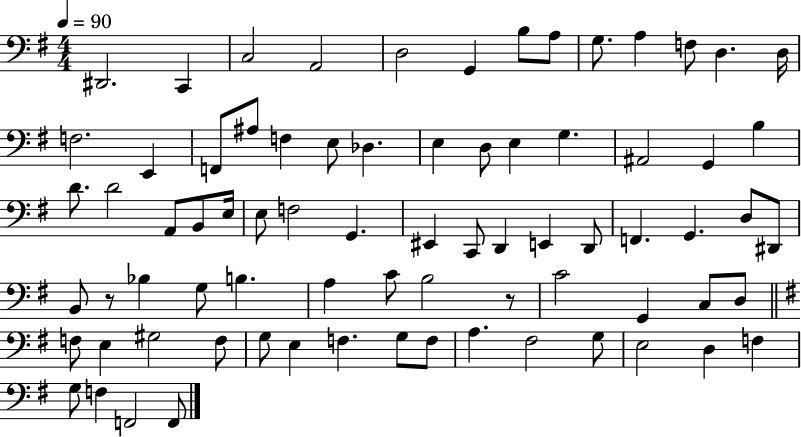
D#2/h. C2/q C3/h A2/h D3/h G2/q B3/e A3/e G3/e. A3/q F3/e D3/q. D3/s F3/h. E2/q F2/e A#3/e F3/q E3/e Db3/q. E3/q D3/e E3/q G3/q. A#2/h G2/q B3/q D4/e. D4/h A2/e B2/e E3/s E3/e F3/h G2/q. E#2/q C2/e D2/q E2/q D2/e F2/q. G2/q. D3/e D#2/e B2/e R/e Bb3/q G3/e B3/q. A3/q C4/e B3/h R/e C4/h G2/q C3/e D3/e F3/e E3/q G#3/h F3/e G3/e E3/q F3/q. G3/e F3/e A3/q. F#3/h G3/e E3/h D3/q F3/q G3/e F3/q F2/h F2/e